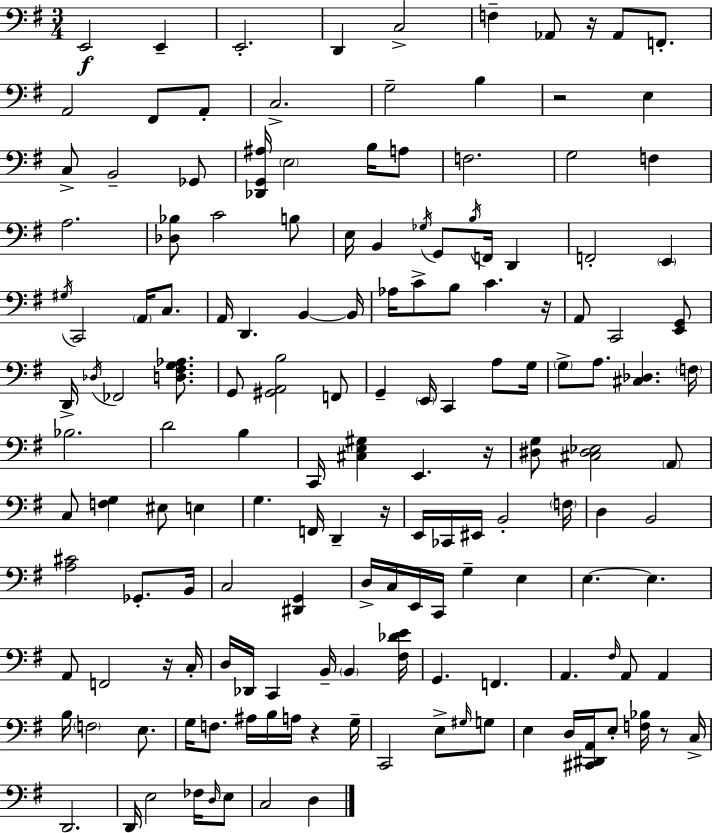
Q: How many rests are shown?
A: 8